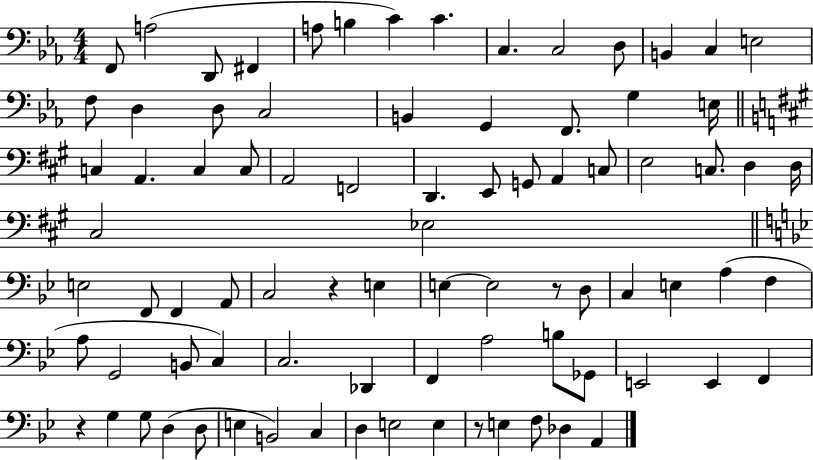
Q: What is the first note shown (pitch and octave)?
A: F2